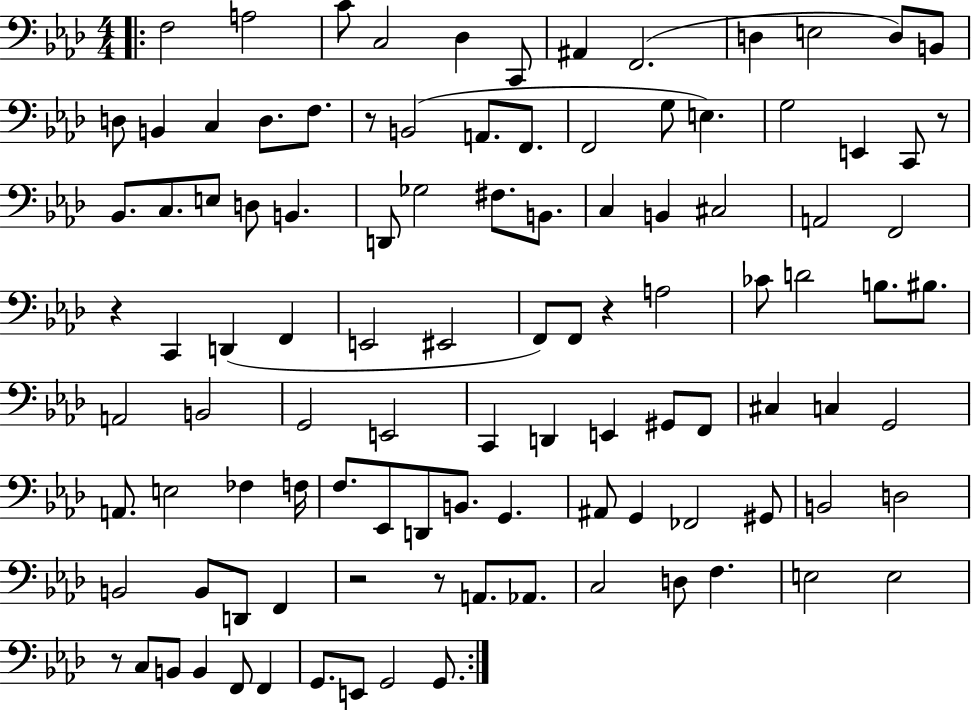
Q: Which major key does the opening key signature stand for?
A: Ab major